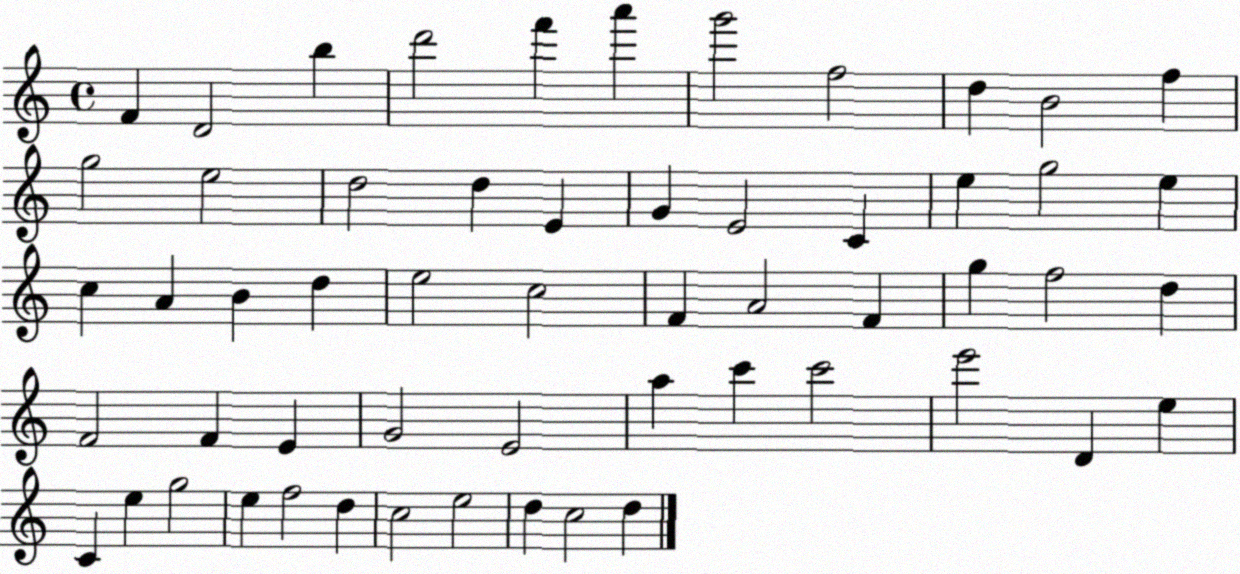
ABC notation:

X:1
T:
M:C
L:1/8
K:C
F2 D4 b2 | d'4 f'2 a'2 | g'4 f4 | d2 B4 f2 |
g4 e4 | d4 d2 E2 | G2 E4 C2 | e2 g4 e2 |
c2 A2 B2 d2 | e4 c4 | F2 A4 F2 | g2 f4 d2 |
F4 F2 E2 | G4 E4 | a2 c'2 c'4 | e'4 D2 e2 |
C2 e2 g4 | e2 f4 d2 | c4 e4 | d2 c4 d2 |]